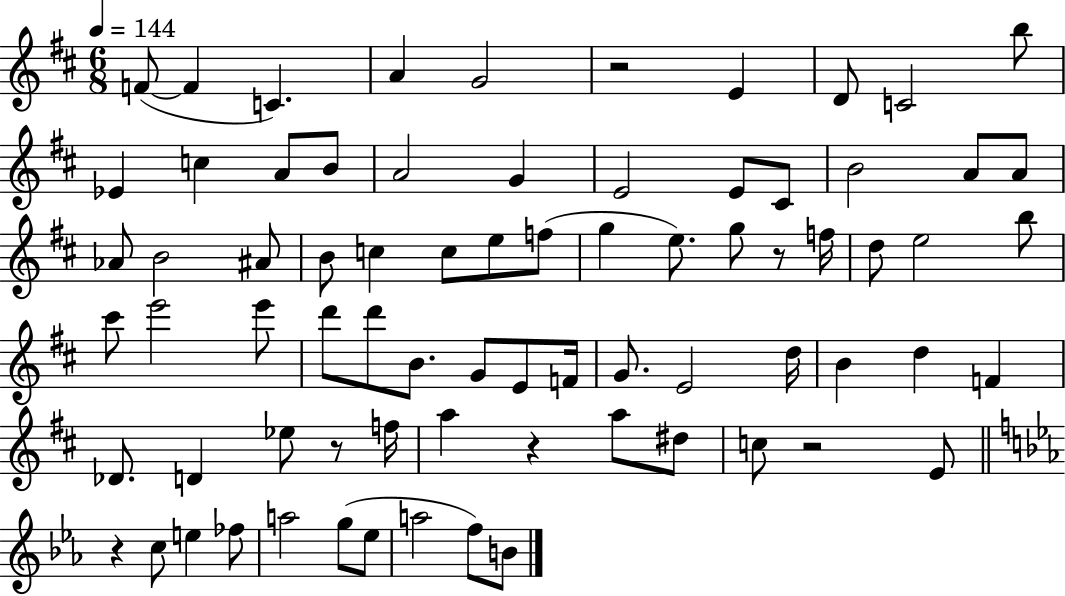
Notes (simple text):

F4/e F4/q C4/q. A4/q G4/h R/h E4/q D4/e C4/h B5/e Eb4/q C5/q A4/e B4/e A4/h G4/q E4/h E4/e C#4/e B4/h A4/e A4/e Ab4/e B4/h A#4/e B4/e C5/q C5/e E5/e F5/e G5/q E5/e. G5/e R/e F5/s D5/e E5/h B5/e C#6/e E6/h E6/e D6/e D6/e B4/e. G4/e E4/e F4/s G4/e. E4/h D5/s B4/q D5/q F4/q Db4/e. D4/q Eb5/e R/e F5/s A5/q R/q A5/e D#5/e C5/e R/h E4/e R/q C5/e E5/q Fb5/e A5/h G5/e Eb5/e A5/h F5/e B4/e